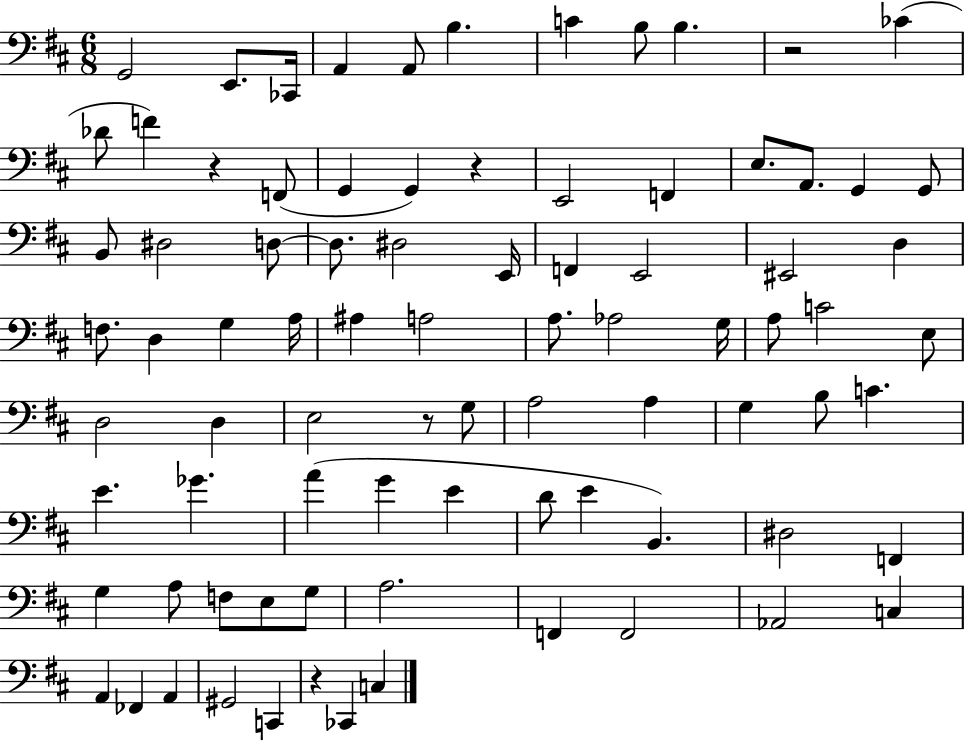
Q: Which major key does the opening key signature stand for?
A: D major